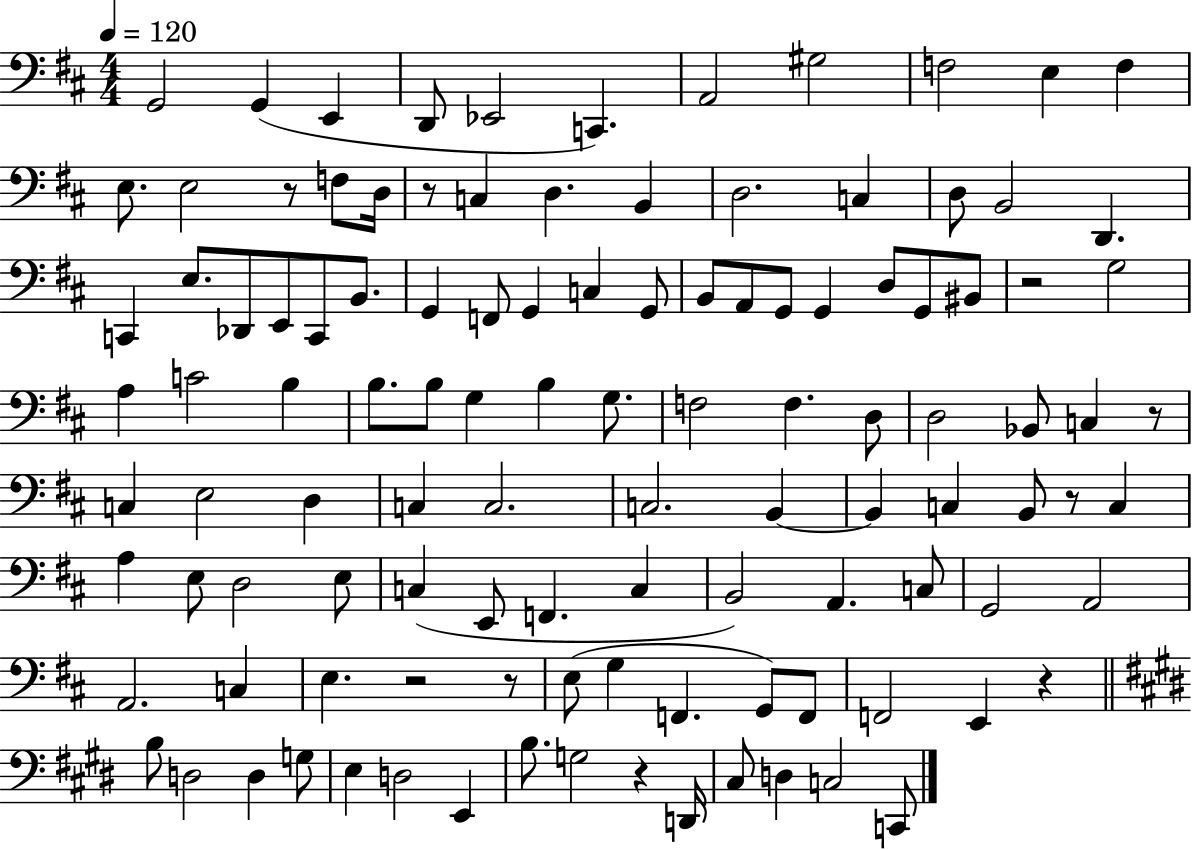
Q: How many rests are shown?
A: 9